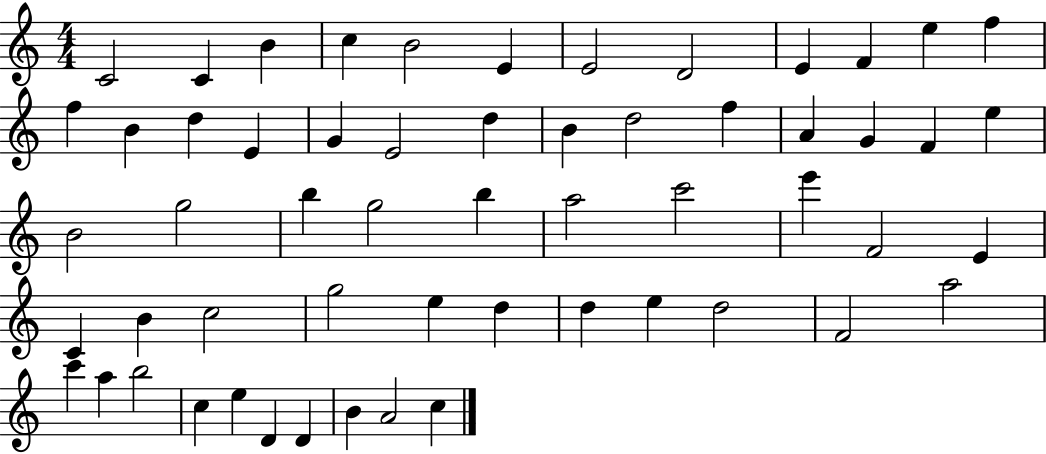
C4/h C4/q B4/q C5/q B4/h E4/q E4/h D4/h E4/q F4/q E5/q F5/q F5/q B4/q D5/q E4/q G4/q E4/h D5/q B4/q D5/h F5/q A4/q G4/q F4/q E5/q B4/h G5/h B5/q G5/h B5/q A5/h C6/h E6/q F4/h E4/q C4/q B4/q C5/h G5/h E5/q D5/q D5/q E5/q D5/h F4/h A5/h C6/q A5/q B5/h C5/q E5/q D4/q D4/q B4/q A4/h C5/q